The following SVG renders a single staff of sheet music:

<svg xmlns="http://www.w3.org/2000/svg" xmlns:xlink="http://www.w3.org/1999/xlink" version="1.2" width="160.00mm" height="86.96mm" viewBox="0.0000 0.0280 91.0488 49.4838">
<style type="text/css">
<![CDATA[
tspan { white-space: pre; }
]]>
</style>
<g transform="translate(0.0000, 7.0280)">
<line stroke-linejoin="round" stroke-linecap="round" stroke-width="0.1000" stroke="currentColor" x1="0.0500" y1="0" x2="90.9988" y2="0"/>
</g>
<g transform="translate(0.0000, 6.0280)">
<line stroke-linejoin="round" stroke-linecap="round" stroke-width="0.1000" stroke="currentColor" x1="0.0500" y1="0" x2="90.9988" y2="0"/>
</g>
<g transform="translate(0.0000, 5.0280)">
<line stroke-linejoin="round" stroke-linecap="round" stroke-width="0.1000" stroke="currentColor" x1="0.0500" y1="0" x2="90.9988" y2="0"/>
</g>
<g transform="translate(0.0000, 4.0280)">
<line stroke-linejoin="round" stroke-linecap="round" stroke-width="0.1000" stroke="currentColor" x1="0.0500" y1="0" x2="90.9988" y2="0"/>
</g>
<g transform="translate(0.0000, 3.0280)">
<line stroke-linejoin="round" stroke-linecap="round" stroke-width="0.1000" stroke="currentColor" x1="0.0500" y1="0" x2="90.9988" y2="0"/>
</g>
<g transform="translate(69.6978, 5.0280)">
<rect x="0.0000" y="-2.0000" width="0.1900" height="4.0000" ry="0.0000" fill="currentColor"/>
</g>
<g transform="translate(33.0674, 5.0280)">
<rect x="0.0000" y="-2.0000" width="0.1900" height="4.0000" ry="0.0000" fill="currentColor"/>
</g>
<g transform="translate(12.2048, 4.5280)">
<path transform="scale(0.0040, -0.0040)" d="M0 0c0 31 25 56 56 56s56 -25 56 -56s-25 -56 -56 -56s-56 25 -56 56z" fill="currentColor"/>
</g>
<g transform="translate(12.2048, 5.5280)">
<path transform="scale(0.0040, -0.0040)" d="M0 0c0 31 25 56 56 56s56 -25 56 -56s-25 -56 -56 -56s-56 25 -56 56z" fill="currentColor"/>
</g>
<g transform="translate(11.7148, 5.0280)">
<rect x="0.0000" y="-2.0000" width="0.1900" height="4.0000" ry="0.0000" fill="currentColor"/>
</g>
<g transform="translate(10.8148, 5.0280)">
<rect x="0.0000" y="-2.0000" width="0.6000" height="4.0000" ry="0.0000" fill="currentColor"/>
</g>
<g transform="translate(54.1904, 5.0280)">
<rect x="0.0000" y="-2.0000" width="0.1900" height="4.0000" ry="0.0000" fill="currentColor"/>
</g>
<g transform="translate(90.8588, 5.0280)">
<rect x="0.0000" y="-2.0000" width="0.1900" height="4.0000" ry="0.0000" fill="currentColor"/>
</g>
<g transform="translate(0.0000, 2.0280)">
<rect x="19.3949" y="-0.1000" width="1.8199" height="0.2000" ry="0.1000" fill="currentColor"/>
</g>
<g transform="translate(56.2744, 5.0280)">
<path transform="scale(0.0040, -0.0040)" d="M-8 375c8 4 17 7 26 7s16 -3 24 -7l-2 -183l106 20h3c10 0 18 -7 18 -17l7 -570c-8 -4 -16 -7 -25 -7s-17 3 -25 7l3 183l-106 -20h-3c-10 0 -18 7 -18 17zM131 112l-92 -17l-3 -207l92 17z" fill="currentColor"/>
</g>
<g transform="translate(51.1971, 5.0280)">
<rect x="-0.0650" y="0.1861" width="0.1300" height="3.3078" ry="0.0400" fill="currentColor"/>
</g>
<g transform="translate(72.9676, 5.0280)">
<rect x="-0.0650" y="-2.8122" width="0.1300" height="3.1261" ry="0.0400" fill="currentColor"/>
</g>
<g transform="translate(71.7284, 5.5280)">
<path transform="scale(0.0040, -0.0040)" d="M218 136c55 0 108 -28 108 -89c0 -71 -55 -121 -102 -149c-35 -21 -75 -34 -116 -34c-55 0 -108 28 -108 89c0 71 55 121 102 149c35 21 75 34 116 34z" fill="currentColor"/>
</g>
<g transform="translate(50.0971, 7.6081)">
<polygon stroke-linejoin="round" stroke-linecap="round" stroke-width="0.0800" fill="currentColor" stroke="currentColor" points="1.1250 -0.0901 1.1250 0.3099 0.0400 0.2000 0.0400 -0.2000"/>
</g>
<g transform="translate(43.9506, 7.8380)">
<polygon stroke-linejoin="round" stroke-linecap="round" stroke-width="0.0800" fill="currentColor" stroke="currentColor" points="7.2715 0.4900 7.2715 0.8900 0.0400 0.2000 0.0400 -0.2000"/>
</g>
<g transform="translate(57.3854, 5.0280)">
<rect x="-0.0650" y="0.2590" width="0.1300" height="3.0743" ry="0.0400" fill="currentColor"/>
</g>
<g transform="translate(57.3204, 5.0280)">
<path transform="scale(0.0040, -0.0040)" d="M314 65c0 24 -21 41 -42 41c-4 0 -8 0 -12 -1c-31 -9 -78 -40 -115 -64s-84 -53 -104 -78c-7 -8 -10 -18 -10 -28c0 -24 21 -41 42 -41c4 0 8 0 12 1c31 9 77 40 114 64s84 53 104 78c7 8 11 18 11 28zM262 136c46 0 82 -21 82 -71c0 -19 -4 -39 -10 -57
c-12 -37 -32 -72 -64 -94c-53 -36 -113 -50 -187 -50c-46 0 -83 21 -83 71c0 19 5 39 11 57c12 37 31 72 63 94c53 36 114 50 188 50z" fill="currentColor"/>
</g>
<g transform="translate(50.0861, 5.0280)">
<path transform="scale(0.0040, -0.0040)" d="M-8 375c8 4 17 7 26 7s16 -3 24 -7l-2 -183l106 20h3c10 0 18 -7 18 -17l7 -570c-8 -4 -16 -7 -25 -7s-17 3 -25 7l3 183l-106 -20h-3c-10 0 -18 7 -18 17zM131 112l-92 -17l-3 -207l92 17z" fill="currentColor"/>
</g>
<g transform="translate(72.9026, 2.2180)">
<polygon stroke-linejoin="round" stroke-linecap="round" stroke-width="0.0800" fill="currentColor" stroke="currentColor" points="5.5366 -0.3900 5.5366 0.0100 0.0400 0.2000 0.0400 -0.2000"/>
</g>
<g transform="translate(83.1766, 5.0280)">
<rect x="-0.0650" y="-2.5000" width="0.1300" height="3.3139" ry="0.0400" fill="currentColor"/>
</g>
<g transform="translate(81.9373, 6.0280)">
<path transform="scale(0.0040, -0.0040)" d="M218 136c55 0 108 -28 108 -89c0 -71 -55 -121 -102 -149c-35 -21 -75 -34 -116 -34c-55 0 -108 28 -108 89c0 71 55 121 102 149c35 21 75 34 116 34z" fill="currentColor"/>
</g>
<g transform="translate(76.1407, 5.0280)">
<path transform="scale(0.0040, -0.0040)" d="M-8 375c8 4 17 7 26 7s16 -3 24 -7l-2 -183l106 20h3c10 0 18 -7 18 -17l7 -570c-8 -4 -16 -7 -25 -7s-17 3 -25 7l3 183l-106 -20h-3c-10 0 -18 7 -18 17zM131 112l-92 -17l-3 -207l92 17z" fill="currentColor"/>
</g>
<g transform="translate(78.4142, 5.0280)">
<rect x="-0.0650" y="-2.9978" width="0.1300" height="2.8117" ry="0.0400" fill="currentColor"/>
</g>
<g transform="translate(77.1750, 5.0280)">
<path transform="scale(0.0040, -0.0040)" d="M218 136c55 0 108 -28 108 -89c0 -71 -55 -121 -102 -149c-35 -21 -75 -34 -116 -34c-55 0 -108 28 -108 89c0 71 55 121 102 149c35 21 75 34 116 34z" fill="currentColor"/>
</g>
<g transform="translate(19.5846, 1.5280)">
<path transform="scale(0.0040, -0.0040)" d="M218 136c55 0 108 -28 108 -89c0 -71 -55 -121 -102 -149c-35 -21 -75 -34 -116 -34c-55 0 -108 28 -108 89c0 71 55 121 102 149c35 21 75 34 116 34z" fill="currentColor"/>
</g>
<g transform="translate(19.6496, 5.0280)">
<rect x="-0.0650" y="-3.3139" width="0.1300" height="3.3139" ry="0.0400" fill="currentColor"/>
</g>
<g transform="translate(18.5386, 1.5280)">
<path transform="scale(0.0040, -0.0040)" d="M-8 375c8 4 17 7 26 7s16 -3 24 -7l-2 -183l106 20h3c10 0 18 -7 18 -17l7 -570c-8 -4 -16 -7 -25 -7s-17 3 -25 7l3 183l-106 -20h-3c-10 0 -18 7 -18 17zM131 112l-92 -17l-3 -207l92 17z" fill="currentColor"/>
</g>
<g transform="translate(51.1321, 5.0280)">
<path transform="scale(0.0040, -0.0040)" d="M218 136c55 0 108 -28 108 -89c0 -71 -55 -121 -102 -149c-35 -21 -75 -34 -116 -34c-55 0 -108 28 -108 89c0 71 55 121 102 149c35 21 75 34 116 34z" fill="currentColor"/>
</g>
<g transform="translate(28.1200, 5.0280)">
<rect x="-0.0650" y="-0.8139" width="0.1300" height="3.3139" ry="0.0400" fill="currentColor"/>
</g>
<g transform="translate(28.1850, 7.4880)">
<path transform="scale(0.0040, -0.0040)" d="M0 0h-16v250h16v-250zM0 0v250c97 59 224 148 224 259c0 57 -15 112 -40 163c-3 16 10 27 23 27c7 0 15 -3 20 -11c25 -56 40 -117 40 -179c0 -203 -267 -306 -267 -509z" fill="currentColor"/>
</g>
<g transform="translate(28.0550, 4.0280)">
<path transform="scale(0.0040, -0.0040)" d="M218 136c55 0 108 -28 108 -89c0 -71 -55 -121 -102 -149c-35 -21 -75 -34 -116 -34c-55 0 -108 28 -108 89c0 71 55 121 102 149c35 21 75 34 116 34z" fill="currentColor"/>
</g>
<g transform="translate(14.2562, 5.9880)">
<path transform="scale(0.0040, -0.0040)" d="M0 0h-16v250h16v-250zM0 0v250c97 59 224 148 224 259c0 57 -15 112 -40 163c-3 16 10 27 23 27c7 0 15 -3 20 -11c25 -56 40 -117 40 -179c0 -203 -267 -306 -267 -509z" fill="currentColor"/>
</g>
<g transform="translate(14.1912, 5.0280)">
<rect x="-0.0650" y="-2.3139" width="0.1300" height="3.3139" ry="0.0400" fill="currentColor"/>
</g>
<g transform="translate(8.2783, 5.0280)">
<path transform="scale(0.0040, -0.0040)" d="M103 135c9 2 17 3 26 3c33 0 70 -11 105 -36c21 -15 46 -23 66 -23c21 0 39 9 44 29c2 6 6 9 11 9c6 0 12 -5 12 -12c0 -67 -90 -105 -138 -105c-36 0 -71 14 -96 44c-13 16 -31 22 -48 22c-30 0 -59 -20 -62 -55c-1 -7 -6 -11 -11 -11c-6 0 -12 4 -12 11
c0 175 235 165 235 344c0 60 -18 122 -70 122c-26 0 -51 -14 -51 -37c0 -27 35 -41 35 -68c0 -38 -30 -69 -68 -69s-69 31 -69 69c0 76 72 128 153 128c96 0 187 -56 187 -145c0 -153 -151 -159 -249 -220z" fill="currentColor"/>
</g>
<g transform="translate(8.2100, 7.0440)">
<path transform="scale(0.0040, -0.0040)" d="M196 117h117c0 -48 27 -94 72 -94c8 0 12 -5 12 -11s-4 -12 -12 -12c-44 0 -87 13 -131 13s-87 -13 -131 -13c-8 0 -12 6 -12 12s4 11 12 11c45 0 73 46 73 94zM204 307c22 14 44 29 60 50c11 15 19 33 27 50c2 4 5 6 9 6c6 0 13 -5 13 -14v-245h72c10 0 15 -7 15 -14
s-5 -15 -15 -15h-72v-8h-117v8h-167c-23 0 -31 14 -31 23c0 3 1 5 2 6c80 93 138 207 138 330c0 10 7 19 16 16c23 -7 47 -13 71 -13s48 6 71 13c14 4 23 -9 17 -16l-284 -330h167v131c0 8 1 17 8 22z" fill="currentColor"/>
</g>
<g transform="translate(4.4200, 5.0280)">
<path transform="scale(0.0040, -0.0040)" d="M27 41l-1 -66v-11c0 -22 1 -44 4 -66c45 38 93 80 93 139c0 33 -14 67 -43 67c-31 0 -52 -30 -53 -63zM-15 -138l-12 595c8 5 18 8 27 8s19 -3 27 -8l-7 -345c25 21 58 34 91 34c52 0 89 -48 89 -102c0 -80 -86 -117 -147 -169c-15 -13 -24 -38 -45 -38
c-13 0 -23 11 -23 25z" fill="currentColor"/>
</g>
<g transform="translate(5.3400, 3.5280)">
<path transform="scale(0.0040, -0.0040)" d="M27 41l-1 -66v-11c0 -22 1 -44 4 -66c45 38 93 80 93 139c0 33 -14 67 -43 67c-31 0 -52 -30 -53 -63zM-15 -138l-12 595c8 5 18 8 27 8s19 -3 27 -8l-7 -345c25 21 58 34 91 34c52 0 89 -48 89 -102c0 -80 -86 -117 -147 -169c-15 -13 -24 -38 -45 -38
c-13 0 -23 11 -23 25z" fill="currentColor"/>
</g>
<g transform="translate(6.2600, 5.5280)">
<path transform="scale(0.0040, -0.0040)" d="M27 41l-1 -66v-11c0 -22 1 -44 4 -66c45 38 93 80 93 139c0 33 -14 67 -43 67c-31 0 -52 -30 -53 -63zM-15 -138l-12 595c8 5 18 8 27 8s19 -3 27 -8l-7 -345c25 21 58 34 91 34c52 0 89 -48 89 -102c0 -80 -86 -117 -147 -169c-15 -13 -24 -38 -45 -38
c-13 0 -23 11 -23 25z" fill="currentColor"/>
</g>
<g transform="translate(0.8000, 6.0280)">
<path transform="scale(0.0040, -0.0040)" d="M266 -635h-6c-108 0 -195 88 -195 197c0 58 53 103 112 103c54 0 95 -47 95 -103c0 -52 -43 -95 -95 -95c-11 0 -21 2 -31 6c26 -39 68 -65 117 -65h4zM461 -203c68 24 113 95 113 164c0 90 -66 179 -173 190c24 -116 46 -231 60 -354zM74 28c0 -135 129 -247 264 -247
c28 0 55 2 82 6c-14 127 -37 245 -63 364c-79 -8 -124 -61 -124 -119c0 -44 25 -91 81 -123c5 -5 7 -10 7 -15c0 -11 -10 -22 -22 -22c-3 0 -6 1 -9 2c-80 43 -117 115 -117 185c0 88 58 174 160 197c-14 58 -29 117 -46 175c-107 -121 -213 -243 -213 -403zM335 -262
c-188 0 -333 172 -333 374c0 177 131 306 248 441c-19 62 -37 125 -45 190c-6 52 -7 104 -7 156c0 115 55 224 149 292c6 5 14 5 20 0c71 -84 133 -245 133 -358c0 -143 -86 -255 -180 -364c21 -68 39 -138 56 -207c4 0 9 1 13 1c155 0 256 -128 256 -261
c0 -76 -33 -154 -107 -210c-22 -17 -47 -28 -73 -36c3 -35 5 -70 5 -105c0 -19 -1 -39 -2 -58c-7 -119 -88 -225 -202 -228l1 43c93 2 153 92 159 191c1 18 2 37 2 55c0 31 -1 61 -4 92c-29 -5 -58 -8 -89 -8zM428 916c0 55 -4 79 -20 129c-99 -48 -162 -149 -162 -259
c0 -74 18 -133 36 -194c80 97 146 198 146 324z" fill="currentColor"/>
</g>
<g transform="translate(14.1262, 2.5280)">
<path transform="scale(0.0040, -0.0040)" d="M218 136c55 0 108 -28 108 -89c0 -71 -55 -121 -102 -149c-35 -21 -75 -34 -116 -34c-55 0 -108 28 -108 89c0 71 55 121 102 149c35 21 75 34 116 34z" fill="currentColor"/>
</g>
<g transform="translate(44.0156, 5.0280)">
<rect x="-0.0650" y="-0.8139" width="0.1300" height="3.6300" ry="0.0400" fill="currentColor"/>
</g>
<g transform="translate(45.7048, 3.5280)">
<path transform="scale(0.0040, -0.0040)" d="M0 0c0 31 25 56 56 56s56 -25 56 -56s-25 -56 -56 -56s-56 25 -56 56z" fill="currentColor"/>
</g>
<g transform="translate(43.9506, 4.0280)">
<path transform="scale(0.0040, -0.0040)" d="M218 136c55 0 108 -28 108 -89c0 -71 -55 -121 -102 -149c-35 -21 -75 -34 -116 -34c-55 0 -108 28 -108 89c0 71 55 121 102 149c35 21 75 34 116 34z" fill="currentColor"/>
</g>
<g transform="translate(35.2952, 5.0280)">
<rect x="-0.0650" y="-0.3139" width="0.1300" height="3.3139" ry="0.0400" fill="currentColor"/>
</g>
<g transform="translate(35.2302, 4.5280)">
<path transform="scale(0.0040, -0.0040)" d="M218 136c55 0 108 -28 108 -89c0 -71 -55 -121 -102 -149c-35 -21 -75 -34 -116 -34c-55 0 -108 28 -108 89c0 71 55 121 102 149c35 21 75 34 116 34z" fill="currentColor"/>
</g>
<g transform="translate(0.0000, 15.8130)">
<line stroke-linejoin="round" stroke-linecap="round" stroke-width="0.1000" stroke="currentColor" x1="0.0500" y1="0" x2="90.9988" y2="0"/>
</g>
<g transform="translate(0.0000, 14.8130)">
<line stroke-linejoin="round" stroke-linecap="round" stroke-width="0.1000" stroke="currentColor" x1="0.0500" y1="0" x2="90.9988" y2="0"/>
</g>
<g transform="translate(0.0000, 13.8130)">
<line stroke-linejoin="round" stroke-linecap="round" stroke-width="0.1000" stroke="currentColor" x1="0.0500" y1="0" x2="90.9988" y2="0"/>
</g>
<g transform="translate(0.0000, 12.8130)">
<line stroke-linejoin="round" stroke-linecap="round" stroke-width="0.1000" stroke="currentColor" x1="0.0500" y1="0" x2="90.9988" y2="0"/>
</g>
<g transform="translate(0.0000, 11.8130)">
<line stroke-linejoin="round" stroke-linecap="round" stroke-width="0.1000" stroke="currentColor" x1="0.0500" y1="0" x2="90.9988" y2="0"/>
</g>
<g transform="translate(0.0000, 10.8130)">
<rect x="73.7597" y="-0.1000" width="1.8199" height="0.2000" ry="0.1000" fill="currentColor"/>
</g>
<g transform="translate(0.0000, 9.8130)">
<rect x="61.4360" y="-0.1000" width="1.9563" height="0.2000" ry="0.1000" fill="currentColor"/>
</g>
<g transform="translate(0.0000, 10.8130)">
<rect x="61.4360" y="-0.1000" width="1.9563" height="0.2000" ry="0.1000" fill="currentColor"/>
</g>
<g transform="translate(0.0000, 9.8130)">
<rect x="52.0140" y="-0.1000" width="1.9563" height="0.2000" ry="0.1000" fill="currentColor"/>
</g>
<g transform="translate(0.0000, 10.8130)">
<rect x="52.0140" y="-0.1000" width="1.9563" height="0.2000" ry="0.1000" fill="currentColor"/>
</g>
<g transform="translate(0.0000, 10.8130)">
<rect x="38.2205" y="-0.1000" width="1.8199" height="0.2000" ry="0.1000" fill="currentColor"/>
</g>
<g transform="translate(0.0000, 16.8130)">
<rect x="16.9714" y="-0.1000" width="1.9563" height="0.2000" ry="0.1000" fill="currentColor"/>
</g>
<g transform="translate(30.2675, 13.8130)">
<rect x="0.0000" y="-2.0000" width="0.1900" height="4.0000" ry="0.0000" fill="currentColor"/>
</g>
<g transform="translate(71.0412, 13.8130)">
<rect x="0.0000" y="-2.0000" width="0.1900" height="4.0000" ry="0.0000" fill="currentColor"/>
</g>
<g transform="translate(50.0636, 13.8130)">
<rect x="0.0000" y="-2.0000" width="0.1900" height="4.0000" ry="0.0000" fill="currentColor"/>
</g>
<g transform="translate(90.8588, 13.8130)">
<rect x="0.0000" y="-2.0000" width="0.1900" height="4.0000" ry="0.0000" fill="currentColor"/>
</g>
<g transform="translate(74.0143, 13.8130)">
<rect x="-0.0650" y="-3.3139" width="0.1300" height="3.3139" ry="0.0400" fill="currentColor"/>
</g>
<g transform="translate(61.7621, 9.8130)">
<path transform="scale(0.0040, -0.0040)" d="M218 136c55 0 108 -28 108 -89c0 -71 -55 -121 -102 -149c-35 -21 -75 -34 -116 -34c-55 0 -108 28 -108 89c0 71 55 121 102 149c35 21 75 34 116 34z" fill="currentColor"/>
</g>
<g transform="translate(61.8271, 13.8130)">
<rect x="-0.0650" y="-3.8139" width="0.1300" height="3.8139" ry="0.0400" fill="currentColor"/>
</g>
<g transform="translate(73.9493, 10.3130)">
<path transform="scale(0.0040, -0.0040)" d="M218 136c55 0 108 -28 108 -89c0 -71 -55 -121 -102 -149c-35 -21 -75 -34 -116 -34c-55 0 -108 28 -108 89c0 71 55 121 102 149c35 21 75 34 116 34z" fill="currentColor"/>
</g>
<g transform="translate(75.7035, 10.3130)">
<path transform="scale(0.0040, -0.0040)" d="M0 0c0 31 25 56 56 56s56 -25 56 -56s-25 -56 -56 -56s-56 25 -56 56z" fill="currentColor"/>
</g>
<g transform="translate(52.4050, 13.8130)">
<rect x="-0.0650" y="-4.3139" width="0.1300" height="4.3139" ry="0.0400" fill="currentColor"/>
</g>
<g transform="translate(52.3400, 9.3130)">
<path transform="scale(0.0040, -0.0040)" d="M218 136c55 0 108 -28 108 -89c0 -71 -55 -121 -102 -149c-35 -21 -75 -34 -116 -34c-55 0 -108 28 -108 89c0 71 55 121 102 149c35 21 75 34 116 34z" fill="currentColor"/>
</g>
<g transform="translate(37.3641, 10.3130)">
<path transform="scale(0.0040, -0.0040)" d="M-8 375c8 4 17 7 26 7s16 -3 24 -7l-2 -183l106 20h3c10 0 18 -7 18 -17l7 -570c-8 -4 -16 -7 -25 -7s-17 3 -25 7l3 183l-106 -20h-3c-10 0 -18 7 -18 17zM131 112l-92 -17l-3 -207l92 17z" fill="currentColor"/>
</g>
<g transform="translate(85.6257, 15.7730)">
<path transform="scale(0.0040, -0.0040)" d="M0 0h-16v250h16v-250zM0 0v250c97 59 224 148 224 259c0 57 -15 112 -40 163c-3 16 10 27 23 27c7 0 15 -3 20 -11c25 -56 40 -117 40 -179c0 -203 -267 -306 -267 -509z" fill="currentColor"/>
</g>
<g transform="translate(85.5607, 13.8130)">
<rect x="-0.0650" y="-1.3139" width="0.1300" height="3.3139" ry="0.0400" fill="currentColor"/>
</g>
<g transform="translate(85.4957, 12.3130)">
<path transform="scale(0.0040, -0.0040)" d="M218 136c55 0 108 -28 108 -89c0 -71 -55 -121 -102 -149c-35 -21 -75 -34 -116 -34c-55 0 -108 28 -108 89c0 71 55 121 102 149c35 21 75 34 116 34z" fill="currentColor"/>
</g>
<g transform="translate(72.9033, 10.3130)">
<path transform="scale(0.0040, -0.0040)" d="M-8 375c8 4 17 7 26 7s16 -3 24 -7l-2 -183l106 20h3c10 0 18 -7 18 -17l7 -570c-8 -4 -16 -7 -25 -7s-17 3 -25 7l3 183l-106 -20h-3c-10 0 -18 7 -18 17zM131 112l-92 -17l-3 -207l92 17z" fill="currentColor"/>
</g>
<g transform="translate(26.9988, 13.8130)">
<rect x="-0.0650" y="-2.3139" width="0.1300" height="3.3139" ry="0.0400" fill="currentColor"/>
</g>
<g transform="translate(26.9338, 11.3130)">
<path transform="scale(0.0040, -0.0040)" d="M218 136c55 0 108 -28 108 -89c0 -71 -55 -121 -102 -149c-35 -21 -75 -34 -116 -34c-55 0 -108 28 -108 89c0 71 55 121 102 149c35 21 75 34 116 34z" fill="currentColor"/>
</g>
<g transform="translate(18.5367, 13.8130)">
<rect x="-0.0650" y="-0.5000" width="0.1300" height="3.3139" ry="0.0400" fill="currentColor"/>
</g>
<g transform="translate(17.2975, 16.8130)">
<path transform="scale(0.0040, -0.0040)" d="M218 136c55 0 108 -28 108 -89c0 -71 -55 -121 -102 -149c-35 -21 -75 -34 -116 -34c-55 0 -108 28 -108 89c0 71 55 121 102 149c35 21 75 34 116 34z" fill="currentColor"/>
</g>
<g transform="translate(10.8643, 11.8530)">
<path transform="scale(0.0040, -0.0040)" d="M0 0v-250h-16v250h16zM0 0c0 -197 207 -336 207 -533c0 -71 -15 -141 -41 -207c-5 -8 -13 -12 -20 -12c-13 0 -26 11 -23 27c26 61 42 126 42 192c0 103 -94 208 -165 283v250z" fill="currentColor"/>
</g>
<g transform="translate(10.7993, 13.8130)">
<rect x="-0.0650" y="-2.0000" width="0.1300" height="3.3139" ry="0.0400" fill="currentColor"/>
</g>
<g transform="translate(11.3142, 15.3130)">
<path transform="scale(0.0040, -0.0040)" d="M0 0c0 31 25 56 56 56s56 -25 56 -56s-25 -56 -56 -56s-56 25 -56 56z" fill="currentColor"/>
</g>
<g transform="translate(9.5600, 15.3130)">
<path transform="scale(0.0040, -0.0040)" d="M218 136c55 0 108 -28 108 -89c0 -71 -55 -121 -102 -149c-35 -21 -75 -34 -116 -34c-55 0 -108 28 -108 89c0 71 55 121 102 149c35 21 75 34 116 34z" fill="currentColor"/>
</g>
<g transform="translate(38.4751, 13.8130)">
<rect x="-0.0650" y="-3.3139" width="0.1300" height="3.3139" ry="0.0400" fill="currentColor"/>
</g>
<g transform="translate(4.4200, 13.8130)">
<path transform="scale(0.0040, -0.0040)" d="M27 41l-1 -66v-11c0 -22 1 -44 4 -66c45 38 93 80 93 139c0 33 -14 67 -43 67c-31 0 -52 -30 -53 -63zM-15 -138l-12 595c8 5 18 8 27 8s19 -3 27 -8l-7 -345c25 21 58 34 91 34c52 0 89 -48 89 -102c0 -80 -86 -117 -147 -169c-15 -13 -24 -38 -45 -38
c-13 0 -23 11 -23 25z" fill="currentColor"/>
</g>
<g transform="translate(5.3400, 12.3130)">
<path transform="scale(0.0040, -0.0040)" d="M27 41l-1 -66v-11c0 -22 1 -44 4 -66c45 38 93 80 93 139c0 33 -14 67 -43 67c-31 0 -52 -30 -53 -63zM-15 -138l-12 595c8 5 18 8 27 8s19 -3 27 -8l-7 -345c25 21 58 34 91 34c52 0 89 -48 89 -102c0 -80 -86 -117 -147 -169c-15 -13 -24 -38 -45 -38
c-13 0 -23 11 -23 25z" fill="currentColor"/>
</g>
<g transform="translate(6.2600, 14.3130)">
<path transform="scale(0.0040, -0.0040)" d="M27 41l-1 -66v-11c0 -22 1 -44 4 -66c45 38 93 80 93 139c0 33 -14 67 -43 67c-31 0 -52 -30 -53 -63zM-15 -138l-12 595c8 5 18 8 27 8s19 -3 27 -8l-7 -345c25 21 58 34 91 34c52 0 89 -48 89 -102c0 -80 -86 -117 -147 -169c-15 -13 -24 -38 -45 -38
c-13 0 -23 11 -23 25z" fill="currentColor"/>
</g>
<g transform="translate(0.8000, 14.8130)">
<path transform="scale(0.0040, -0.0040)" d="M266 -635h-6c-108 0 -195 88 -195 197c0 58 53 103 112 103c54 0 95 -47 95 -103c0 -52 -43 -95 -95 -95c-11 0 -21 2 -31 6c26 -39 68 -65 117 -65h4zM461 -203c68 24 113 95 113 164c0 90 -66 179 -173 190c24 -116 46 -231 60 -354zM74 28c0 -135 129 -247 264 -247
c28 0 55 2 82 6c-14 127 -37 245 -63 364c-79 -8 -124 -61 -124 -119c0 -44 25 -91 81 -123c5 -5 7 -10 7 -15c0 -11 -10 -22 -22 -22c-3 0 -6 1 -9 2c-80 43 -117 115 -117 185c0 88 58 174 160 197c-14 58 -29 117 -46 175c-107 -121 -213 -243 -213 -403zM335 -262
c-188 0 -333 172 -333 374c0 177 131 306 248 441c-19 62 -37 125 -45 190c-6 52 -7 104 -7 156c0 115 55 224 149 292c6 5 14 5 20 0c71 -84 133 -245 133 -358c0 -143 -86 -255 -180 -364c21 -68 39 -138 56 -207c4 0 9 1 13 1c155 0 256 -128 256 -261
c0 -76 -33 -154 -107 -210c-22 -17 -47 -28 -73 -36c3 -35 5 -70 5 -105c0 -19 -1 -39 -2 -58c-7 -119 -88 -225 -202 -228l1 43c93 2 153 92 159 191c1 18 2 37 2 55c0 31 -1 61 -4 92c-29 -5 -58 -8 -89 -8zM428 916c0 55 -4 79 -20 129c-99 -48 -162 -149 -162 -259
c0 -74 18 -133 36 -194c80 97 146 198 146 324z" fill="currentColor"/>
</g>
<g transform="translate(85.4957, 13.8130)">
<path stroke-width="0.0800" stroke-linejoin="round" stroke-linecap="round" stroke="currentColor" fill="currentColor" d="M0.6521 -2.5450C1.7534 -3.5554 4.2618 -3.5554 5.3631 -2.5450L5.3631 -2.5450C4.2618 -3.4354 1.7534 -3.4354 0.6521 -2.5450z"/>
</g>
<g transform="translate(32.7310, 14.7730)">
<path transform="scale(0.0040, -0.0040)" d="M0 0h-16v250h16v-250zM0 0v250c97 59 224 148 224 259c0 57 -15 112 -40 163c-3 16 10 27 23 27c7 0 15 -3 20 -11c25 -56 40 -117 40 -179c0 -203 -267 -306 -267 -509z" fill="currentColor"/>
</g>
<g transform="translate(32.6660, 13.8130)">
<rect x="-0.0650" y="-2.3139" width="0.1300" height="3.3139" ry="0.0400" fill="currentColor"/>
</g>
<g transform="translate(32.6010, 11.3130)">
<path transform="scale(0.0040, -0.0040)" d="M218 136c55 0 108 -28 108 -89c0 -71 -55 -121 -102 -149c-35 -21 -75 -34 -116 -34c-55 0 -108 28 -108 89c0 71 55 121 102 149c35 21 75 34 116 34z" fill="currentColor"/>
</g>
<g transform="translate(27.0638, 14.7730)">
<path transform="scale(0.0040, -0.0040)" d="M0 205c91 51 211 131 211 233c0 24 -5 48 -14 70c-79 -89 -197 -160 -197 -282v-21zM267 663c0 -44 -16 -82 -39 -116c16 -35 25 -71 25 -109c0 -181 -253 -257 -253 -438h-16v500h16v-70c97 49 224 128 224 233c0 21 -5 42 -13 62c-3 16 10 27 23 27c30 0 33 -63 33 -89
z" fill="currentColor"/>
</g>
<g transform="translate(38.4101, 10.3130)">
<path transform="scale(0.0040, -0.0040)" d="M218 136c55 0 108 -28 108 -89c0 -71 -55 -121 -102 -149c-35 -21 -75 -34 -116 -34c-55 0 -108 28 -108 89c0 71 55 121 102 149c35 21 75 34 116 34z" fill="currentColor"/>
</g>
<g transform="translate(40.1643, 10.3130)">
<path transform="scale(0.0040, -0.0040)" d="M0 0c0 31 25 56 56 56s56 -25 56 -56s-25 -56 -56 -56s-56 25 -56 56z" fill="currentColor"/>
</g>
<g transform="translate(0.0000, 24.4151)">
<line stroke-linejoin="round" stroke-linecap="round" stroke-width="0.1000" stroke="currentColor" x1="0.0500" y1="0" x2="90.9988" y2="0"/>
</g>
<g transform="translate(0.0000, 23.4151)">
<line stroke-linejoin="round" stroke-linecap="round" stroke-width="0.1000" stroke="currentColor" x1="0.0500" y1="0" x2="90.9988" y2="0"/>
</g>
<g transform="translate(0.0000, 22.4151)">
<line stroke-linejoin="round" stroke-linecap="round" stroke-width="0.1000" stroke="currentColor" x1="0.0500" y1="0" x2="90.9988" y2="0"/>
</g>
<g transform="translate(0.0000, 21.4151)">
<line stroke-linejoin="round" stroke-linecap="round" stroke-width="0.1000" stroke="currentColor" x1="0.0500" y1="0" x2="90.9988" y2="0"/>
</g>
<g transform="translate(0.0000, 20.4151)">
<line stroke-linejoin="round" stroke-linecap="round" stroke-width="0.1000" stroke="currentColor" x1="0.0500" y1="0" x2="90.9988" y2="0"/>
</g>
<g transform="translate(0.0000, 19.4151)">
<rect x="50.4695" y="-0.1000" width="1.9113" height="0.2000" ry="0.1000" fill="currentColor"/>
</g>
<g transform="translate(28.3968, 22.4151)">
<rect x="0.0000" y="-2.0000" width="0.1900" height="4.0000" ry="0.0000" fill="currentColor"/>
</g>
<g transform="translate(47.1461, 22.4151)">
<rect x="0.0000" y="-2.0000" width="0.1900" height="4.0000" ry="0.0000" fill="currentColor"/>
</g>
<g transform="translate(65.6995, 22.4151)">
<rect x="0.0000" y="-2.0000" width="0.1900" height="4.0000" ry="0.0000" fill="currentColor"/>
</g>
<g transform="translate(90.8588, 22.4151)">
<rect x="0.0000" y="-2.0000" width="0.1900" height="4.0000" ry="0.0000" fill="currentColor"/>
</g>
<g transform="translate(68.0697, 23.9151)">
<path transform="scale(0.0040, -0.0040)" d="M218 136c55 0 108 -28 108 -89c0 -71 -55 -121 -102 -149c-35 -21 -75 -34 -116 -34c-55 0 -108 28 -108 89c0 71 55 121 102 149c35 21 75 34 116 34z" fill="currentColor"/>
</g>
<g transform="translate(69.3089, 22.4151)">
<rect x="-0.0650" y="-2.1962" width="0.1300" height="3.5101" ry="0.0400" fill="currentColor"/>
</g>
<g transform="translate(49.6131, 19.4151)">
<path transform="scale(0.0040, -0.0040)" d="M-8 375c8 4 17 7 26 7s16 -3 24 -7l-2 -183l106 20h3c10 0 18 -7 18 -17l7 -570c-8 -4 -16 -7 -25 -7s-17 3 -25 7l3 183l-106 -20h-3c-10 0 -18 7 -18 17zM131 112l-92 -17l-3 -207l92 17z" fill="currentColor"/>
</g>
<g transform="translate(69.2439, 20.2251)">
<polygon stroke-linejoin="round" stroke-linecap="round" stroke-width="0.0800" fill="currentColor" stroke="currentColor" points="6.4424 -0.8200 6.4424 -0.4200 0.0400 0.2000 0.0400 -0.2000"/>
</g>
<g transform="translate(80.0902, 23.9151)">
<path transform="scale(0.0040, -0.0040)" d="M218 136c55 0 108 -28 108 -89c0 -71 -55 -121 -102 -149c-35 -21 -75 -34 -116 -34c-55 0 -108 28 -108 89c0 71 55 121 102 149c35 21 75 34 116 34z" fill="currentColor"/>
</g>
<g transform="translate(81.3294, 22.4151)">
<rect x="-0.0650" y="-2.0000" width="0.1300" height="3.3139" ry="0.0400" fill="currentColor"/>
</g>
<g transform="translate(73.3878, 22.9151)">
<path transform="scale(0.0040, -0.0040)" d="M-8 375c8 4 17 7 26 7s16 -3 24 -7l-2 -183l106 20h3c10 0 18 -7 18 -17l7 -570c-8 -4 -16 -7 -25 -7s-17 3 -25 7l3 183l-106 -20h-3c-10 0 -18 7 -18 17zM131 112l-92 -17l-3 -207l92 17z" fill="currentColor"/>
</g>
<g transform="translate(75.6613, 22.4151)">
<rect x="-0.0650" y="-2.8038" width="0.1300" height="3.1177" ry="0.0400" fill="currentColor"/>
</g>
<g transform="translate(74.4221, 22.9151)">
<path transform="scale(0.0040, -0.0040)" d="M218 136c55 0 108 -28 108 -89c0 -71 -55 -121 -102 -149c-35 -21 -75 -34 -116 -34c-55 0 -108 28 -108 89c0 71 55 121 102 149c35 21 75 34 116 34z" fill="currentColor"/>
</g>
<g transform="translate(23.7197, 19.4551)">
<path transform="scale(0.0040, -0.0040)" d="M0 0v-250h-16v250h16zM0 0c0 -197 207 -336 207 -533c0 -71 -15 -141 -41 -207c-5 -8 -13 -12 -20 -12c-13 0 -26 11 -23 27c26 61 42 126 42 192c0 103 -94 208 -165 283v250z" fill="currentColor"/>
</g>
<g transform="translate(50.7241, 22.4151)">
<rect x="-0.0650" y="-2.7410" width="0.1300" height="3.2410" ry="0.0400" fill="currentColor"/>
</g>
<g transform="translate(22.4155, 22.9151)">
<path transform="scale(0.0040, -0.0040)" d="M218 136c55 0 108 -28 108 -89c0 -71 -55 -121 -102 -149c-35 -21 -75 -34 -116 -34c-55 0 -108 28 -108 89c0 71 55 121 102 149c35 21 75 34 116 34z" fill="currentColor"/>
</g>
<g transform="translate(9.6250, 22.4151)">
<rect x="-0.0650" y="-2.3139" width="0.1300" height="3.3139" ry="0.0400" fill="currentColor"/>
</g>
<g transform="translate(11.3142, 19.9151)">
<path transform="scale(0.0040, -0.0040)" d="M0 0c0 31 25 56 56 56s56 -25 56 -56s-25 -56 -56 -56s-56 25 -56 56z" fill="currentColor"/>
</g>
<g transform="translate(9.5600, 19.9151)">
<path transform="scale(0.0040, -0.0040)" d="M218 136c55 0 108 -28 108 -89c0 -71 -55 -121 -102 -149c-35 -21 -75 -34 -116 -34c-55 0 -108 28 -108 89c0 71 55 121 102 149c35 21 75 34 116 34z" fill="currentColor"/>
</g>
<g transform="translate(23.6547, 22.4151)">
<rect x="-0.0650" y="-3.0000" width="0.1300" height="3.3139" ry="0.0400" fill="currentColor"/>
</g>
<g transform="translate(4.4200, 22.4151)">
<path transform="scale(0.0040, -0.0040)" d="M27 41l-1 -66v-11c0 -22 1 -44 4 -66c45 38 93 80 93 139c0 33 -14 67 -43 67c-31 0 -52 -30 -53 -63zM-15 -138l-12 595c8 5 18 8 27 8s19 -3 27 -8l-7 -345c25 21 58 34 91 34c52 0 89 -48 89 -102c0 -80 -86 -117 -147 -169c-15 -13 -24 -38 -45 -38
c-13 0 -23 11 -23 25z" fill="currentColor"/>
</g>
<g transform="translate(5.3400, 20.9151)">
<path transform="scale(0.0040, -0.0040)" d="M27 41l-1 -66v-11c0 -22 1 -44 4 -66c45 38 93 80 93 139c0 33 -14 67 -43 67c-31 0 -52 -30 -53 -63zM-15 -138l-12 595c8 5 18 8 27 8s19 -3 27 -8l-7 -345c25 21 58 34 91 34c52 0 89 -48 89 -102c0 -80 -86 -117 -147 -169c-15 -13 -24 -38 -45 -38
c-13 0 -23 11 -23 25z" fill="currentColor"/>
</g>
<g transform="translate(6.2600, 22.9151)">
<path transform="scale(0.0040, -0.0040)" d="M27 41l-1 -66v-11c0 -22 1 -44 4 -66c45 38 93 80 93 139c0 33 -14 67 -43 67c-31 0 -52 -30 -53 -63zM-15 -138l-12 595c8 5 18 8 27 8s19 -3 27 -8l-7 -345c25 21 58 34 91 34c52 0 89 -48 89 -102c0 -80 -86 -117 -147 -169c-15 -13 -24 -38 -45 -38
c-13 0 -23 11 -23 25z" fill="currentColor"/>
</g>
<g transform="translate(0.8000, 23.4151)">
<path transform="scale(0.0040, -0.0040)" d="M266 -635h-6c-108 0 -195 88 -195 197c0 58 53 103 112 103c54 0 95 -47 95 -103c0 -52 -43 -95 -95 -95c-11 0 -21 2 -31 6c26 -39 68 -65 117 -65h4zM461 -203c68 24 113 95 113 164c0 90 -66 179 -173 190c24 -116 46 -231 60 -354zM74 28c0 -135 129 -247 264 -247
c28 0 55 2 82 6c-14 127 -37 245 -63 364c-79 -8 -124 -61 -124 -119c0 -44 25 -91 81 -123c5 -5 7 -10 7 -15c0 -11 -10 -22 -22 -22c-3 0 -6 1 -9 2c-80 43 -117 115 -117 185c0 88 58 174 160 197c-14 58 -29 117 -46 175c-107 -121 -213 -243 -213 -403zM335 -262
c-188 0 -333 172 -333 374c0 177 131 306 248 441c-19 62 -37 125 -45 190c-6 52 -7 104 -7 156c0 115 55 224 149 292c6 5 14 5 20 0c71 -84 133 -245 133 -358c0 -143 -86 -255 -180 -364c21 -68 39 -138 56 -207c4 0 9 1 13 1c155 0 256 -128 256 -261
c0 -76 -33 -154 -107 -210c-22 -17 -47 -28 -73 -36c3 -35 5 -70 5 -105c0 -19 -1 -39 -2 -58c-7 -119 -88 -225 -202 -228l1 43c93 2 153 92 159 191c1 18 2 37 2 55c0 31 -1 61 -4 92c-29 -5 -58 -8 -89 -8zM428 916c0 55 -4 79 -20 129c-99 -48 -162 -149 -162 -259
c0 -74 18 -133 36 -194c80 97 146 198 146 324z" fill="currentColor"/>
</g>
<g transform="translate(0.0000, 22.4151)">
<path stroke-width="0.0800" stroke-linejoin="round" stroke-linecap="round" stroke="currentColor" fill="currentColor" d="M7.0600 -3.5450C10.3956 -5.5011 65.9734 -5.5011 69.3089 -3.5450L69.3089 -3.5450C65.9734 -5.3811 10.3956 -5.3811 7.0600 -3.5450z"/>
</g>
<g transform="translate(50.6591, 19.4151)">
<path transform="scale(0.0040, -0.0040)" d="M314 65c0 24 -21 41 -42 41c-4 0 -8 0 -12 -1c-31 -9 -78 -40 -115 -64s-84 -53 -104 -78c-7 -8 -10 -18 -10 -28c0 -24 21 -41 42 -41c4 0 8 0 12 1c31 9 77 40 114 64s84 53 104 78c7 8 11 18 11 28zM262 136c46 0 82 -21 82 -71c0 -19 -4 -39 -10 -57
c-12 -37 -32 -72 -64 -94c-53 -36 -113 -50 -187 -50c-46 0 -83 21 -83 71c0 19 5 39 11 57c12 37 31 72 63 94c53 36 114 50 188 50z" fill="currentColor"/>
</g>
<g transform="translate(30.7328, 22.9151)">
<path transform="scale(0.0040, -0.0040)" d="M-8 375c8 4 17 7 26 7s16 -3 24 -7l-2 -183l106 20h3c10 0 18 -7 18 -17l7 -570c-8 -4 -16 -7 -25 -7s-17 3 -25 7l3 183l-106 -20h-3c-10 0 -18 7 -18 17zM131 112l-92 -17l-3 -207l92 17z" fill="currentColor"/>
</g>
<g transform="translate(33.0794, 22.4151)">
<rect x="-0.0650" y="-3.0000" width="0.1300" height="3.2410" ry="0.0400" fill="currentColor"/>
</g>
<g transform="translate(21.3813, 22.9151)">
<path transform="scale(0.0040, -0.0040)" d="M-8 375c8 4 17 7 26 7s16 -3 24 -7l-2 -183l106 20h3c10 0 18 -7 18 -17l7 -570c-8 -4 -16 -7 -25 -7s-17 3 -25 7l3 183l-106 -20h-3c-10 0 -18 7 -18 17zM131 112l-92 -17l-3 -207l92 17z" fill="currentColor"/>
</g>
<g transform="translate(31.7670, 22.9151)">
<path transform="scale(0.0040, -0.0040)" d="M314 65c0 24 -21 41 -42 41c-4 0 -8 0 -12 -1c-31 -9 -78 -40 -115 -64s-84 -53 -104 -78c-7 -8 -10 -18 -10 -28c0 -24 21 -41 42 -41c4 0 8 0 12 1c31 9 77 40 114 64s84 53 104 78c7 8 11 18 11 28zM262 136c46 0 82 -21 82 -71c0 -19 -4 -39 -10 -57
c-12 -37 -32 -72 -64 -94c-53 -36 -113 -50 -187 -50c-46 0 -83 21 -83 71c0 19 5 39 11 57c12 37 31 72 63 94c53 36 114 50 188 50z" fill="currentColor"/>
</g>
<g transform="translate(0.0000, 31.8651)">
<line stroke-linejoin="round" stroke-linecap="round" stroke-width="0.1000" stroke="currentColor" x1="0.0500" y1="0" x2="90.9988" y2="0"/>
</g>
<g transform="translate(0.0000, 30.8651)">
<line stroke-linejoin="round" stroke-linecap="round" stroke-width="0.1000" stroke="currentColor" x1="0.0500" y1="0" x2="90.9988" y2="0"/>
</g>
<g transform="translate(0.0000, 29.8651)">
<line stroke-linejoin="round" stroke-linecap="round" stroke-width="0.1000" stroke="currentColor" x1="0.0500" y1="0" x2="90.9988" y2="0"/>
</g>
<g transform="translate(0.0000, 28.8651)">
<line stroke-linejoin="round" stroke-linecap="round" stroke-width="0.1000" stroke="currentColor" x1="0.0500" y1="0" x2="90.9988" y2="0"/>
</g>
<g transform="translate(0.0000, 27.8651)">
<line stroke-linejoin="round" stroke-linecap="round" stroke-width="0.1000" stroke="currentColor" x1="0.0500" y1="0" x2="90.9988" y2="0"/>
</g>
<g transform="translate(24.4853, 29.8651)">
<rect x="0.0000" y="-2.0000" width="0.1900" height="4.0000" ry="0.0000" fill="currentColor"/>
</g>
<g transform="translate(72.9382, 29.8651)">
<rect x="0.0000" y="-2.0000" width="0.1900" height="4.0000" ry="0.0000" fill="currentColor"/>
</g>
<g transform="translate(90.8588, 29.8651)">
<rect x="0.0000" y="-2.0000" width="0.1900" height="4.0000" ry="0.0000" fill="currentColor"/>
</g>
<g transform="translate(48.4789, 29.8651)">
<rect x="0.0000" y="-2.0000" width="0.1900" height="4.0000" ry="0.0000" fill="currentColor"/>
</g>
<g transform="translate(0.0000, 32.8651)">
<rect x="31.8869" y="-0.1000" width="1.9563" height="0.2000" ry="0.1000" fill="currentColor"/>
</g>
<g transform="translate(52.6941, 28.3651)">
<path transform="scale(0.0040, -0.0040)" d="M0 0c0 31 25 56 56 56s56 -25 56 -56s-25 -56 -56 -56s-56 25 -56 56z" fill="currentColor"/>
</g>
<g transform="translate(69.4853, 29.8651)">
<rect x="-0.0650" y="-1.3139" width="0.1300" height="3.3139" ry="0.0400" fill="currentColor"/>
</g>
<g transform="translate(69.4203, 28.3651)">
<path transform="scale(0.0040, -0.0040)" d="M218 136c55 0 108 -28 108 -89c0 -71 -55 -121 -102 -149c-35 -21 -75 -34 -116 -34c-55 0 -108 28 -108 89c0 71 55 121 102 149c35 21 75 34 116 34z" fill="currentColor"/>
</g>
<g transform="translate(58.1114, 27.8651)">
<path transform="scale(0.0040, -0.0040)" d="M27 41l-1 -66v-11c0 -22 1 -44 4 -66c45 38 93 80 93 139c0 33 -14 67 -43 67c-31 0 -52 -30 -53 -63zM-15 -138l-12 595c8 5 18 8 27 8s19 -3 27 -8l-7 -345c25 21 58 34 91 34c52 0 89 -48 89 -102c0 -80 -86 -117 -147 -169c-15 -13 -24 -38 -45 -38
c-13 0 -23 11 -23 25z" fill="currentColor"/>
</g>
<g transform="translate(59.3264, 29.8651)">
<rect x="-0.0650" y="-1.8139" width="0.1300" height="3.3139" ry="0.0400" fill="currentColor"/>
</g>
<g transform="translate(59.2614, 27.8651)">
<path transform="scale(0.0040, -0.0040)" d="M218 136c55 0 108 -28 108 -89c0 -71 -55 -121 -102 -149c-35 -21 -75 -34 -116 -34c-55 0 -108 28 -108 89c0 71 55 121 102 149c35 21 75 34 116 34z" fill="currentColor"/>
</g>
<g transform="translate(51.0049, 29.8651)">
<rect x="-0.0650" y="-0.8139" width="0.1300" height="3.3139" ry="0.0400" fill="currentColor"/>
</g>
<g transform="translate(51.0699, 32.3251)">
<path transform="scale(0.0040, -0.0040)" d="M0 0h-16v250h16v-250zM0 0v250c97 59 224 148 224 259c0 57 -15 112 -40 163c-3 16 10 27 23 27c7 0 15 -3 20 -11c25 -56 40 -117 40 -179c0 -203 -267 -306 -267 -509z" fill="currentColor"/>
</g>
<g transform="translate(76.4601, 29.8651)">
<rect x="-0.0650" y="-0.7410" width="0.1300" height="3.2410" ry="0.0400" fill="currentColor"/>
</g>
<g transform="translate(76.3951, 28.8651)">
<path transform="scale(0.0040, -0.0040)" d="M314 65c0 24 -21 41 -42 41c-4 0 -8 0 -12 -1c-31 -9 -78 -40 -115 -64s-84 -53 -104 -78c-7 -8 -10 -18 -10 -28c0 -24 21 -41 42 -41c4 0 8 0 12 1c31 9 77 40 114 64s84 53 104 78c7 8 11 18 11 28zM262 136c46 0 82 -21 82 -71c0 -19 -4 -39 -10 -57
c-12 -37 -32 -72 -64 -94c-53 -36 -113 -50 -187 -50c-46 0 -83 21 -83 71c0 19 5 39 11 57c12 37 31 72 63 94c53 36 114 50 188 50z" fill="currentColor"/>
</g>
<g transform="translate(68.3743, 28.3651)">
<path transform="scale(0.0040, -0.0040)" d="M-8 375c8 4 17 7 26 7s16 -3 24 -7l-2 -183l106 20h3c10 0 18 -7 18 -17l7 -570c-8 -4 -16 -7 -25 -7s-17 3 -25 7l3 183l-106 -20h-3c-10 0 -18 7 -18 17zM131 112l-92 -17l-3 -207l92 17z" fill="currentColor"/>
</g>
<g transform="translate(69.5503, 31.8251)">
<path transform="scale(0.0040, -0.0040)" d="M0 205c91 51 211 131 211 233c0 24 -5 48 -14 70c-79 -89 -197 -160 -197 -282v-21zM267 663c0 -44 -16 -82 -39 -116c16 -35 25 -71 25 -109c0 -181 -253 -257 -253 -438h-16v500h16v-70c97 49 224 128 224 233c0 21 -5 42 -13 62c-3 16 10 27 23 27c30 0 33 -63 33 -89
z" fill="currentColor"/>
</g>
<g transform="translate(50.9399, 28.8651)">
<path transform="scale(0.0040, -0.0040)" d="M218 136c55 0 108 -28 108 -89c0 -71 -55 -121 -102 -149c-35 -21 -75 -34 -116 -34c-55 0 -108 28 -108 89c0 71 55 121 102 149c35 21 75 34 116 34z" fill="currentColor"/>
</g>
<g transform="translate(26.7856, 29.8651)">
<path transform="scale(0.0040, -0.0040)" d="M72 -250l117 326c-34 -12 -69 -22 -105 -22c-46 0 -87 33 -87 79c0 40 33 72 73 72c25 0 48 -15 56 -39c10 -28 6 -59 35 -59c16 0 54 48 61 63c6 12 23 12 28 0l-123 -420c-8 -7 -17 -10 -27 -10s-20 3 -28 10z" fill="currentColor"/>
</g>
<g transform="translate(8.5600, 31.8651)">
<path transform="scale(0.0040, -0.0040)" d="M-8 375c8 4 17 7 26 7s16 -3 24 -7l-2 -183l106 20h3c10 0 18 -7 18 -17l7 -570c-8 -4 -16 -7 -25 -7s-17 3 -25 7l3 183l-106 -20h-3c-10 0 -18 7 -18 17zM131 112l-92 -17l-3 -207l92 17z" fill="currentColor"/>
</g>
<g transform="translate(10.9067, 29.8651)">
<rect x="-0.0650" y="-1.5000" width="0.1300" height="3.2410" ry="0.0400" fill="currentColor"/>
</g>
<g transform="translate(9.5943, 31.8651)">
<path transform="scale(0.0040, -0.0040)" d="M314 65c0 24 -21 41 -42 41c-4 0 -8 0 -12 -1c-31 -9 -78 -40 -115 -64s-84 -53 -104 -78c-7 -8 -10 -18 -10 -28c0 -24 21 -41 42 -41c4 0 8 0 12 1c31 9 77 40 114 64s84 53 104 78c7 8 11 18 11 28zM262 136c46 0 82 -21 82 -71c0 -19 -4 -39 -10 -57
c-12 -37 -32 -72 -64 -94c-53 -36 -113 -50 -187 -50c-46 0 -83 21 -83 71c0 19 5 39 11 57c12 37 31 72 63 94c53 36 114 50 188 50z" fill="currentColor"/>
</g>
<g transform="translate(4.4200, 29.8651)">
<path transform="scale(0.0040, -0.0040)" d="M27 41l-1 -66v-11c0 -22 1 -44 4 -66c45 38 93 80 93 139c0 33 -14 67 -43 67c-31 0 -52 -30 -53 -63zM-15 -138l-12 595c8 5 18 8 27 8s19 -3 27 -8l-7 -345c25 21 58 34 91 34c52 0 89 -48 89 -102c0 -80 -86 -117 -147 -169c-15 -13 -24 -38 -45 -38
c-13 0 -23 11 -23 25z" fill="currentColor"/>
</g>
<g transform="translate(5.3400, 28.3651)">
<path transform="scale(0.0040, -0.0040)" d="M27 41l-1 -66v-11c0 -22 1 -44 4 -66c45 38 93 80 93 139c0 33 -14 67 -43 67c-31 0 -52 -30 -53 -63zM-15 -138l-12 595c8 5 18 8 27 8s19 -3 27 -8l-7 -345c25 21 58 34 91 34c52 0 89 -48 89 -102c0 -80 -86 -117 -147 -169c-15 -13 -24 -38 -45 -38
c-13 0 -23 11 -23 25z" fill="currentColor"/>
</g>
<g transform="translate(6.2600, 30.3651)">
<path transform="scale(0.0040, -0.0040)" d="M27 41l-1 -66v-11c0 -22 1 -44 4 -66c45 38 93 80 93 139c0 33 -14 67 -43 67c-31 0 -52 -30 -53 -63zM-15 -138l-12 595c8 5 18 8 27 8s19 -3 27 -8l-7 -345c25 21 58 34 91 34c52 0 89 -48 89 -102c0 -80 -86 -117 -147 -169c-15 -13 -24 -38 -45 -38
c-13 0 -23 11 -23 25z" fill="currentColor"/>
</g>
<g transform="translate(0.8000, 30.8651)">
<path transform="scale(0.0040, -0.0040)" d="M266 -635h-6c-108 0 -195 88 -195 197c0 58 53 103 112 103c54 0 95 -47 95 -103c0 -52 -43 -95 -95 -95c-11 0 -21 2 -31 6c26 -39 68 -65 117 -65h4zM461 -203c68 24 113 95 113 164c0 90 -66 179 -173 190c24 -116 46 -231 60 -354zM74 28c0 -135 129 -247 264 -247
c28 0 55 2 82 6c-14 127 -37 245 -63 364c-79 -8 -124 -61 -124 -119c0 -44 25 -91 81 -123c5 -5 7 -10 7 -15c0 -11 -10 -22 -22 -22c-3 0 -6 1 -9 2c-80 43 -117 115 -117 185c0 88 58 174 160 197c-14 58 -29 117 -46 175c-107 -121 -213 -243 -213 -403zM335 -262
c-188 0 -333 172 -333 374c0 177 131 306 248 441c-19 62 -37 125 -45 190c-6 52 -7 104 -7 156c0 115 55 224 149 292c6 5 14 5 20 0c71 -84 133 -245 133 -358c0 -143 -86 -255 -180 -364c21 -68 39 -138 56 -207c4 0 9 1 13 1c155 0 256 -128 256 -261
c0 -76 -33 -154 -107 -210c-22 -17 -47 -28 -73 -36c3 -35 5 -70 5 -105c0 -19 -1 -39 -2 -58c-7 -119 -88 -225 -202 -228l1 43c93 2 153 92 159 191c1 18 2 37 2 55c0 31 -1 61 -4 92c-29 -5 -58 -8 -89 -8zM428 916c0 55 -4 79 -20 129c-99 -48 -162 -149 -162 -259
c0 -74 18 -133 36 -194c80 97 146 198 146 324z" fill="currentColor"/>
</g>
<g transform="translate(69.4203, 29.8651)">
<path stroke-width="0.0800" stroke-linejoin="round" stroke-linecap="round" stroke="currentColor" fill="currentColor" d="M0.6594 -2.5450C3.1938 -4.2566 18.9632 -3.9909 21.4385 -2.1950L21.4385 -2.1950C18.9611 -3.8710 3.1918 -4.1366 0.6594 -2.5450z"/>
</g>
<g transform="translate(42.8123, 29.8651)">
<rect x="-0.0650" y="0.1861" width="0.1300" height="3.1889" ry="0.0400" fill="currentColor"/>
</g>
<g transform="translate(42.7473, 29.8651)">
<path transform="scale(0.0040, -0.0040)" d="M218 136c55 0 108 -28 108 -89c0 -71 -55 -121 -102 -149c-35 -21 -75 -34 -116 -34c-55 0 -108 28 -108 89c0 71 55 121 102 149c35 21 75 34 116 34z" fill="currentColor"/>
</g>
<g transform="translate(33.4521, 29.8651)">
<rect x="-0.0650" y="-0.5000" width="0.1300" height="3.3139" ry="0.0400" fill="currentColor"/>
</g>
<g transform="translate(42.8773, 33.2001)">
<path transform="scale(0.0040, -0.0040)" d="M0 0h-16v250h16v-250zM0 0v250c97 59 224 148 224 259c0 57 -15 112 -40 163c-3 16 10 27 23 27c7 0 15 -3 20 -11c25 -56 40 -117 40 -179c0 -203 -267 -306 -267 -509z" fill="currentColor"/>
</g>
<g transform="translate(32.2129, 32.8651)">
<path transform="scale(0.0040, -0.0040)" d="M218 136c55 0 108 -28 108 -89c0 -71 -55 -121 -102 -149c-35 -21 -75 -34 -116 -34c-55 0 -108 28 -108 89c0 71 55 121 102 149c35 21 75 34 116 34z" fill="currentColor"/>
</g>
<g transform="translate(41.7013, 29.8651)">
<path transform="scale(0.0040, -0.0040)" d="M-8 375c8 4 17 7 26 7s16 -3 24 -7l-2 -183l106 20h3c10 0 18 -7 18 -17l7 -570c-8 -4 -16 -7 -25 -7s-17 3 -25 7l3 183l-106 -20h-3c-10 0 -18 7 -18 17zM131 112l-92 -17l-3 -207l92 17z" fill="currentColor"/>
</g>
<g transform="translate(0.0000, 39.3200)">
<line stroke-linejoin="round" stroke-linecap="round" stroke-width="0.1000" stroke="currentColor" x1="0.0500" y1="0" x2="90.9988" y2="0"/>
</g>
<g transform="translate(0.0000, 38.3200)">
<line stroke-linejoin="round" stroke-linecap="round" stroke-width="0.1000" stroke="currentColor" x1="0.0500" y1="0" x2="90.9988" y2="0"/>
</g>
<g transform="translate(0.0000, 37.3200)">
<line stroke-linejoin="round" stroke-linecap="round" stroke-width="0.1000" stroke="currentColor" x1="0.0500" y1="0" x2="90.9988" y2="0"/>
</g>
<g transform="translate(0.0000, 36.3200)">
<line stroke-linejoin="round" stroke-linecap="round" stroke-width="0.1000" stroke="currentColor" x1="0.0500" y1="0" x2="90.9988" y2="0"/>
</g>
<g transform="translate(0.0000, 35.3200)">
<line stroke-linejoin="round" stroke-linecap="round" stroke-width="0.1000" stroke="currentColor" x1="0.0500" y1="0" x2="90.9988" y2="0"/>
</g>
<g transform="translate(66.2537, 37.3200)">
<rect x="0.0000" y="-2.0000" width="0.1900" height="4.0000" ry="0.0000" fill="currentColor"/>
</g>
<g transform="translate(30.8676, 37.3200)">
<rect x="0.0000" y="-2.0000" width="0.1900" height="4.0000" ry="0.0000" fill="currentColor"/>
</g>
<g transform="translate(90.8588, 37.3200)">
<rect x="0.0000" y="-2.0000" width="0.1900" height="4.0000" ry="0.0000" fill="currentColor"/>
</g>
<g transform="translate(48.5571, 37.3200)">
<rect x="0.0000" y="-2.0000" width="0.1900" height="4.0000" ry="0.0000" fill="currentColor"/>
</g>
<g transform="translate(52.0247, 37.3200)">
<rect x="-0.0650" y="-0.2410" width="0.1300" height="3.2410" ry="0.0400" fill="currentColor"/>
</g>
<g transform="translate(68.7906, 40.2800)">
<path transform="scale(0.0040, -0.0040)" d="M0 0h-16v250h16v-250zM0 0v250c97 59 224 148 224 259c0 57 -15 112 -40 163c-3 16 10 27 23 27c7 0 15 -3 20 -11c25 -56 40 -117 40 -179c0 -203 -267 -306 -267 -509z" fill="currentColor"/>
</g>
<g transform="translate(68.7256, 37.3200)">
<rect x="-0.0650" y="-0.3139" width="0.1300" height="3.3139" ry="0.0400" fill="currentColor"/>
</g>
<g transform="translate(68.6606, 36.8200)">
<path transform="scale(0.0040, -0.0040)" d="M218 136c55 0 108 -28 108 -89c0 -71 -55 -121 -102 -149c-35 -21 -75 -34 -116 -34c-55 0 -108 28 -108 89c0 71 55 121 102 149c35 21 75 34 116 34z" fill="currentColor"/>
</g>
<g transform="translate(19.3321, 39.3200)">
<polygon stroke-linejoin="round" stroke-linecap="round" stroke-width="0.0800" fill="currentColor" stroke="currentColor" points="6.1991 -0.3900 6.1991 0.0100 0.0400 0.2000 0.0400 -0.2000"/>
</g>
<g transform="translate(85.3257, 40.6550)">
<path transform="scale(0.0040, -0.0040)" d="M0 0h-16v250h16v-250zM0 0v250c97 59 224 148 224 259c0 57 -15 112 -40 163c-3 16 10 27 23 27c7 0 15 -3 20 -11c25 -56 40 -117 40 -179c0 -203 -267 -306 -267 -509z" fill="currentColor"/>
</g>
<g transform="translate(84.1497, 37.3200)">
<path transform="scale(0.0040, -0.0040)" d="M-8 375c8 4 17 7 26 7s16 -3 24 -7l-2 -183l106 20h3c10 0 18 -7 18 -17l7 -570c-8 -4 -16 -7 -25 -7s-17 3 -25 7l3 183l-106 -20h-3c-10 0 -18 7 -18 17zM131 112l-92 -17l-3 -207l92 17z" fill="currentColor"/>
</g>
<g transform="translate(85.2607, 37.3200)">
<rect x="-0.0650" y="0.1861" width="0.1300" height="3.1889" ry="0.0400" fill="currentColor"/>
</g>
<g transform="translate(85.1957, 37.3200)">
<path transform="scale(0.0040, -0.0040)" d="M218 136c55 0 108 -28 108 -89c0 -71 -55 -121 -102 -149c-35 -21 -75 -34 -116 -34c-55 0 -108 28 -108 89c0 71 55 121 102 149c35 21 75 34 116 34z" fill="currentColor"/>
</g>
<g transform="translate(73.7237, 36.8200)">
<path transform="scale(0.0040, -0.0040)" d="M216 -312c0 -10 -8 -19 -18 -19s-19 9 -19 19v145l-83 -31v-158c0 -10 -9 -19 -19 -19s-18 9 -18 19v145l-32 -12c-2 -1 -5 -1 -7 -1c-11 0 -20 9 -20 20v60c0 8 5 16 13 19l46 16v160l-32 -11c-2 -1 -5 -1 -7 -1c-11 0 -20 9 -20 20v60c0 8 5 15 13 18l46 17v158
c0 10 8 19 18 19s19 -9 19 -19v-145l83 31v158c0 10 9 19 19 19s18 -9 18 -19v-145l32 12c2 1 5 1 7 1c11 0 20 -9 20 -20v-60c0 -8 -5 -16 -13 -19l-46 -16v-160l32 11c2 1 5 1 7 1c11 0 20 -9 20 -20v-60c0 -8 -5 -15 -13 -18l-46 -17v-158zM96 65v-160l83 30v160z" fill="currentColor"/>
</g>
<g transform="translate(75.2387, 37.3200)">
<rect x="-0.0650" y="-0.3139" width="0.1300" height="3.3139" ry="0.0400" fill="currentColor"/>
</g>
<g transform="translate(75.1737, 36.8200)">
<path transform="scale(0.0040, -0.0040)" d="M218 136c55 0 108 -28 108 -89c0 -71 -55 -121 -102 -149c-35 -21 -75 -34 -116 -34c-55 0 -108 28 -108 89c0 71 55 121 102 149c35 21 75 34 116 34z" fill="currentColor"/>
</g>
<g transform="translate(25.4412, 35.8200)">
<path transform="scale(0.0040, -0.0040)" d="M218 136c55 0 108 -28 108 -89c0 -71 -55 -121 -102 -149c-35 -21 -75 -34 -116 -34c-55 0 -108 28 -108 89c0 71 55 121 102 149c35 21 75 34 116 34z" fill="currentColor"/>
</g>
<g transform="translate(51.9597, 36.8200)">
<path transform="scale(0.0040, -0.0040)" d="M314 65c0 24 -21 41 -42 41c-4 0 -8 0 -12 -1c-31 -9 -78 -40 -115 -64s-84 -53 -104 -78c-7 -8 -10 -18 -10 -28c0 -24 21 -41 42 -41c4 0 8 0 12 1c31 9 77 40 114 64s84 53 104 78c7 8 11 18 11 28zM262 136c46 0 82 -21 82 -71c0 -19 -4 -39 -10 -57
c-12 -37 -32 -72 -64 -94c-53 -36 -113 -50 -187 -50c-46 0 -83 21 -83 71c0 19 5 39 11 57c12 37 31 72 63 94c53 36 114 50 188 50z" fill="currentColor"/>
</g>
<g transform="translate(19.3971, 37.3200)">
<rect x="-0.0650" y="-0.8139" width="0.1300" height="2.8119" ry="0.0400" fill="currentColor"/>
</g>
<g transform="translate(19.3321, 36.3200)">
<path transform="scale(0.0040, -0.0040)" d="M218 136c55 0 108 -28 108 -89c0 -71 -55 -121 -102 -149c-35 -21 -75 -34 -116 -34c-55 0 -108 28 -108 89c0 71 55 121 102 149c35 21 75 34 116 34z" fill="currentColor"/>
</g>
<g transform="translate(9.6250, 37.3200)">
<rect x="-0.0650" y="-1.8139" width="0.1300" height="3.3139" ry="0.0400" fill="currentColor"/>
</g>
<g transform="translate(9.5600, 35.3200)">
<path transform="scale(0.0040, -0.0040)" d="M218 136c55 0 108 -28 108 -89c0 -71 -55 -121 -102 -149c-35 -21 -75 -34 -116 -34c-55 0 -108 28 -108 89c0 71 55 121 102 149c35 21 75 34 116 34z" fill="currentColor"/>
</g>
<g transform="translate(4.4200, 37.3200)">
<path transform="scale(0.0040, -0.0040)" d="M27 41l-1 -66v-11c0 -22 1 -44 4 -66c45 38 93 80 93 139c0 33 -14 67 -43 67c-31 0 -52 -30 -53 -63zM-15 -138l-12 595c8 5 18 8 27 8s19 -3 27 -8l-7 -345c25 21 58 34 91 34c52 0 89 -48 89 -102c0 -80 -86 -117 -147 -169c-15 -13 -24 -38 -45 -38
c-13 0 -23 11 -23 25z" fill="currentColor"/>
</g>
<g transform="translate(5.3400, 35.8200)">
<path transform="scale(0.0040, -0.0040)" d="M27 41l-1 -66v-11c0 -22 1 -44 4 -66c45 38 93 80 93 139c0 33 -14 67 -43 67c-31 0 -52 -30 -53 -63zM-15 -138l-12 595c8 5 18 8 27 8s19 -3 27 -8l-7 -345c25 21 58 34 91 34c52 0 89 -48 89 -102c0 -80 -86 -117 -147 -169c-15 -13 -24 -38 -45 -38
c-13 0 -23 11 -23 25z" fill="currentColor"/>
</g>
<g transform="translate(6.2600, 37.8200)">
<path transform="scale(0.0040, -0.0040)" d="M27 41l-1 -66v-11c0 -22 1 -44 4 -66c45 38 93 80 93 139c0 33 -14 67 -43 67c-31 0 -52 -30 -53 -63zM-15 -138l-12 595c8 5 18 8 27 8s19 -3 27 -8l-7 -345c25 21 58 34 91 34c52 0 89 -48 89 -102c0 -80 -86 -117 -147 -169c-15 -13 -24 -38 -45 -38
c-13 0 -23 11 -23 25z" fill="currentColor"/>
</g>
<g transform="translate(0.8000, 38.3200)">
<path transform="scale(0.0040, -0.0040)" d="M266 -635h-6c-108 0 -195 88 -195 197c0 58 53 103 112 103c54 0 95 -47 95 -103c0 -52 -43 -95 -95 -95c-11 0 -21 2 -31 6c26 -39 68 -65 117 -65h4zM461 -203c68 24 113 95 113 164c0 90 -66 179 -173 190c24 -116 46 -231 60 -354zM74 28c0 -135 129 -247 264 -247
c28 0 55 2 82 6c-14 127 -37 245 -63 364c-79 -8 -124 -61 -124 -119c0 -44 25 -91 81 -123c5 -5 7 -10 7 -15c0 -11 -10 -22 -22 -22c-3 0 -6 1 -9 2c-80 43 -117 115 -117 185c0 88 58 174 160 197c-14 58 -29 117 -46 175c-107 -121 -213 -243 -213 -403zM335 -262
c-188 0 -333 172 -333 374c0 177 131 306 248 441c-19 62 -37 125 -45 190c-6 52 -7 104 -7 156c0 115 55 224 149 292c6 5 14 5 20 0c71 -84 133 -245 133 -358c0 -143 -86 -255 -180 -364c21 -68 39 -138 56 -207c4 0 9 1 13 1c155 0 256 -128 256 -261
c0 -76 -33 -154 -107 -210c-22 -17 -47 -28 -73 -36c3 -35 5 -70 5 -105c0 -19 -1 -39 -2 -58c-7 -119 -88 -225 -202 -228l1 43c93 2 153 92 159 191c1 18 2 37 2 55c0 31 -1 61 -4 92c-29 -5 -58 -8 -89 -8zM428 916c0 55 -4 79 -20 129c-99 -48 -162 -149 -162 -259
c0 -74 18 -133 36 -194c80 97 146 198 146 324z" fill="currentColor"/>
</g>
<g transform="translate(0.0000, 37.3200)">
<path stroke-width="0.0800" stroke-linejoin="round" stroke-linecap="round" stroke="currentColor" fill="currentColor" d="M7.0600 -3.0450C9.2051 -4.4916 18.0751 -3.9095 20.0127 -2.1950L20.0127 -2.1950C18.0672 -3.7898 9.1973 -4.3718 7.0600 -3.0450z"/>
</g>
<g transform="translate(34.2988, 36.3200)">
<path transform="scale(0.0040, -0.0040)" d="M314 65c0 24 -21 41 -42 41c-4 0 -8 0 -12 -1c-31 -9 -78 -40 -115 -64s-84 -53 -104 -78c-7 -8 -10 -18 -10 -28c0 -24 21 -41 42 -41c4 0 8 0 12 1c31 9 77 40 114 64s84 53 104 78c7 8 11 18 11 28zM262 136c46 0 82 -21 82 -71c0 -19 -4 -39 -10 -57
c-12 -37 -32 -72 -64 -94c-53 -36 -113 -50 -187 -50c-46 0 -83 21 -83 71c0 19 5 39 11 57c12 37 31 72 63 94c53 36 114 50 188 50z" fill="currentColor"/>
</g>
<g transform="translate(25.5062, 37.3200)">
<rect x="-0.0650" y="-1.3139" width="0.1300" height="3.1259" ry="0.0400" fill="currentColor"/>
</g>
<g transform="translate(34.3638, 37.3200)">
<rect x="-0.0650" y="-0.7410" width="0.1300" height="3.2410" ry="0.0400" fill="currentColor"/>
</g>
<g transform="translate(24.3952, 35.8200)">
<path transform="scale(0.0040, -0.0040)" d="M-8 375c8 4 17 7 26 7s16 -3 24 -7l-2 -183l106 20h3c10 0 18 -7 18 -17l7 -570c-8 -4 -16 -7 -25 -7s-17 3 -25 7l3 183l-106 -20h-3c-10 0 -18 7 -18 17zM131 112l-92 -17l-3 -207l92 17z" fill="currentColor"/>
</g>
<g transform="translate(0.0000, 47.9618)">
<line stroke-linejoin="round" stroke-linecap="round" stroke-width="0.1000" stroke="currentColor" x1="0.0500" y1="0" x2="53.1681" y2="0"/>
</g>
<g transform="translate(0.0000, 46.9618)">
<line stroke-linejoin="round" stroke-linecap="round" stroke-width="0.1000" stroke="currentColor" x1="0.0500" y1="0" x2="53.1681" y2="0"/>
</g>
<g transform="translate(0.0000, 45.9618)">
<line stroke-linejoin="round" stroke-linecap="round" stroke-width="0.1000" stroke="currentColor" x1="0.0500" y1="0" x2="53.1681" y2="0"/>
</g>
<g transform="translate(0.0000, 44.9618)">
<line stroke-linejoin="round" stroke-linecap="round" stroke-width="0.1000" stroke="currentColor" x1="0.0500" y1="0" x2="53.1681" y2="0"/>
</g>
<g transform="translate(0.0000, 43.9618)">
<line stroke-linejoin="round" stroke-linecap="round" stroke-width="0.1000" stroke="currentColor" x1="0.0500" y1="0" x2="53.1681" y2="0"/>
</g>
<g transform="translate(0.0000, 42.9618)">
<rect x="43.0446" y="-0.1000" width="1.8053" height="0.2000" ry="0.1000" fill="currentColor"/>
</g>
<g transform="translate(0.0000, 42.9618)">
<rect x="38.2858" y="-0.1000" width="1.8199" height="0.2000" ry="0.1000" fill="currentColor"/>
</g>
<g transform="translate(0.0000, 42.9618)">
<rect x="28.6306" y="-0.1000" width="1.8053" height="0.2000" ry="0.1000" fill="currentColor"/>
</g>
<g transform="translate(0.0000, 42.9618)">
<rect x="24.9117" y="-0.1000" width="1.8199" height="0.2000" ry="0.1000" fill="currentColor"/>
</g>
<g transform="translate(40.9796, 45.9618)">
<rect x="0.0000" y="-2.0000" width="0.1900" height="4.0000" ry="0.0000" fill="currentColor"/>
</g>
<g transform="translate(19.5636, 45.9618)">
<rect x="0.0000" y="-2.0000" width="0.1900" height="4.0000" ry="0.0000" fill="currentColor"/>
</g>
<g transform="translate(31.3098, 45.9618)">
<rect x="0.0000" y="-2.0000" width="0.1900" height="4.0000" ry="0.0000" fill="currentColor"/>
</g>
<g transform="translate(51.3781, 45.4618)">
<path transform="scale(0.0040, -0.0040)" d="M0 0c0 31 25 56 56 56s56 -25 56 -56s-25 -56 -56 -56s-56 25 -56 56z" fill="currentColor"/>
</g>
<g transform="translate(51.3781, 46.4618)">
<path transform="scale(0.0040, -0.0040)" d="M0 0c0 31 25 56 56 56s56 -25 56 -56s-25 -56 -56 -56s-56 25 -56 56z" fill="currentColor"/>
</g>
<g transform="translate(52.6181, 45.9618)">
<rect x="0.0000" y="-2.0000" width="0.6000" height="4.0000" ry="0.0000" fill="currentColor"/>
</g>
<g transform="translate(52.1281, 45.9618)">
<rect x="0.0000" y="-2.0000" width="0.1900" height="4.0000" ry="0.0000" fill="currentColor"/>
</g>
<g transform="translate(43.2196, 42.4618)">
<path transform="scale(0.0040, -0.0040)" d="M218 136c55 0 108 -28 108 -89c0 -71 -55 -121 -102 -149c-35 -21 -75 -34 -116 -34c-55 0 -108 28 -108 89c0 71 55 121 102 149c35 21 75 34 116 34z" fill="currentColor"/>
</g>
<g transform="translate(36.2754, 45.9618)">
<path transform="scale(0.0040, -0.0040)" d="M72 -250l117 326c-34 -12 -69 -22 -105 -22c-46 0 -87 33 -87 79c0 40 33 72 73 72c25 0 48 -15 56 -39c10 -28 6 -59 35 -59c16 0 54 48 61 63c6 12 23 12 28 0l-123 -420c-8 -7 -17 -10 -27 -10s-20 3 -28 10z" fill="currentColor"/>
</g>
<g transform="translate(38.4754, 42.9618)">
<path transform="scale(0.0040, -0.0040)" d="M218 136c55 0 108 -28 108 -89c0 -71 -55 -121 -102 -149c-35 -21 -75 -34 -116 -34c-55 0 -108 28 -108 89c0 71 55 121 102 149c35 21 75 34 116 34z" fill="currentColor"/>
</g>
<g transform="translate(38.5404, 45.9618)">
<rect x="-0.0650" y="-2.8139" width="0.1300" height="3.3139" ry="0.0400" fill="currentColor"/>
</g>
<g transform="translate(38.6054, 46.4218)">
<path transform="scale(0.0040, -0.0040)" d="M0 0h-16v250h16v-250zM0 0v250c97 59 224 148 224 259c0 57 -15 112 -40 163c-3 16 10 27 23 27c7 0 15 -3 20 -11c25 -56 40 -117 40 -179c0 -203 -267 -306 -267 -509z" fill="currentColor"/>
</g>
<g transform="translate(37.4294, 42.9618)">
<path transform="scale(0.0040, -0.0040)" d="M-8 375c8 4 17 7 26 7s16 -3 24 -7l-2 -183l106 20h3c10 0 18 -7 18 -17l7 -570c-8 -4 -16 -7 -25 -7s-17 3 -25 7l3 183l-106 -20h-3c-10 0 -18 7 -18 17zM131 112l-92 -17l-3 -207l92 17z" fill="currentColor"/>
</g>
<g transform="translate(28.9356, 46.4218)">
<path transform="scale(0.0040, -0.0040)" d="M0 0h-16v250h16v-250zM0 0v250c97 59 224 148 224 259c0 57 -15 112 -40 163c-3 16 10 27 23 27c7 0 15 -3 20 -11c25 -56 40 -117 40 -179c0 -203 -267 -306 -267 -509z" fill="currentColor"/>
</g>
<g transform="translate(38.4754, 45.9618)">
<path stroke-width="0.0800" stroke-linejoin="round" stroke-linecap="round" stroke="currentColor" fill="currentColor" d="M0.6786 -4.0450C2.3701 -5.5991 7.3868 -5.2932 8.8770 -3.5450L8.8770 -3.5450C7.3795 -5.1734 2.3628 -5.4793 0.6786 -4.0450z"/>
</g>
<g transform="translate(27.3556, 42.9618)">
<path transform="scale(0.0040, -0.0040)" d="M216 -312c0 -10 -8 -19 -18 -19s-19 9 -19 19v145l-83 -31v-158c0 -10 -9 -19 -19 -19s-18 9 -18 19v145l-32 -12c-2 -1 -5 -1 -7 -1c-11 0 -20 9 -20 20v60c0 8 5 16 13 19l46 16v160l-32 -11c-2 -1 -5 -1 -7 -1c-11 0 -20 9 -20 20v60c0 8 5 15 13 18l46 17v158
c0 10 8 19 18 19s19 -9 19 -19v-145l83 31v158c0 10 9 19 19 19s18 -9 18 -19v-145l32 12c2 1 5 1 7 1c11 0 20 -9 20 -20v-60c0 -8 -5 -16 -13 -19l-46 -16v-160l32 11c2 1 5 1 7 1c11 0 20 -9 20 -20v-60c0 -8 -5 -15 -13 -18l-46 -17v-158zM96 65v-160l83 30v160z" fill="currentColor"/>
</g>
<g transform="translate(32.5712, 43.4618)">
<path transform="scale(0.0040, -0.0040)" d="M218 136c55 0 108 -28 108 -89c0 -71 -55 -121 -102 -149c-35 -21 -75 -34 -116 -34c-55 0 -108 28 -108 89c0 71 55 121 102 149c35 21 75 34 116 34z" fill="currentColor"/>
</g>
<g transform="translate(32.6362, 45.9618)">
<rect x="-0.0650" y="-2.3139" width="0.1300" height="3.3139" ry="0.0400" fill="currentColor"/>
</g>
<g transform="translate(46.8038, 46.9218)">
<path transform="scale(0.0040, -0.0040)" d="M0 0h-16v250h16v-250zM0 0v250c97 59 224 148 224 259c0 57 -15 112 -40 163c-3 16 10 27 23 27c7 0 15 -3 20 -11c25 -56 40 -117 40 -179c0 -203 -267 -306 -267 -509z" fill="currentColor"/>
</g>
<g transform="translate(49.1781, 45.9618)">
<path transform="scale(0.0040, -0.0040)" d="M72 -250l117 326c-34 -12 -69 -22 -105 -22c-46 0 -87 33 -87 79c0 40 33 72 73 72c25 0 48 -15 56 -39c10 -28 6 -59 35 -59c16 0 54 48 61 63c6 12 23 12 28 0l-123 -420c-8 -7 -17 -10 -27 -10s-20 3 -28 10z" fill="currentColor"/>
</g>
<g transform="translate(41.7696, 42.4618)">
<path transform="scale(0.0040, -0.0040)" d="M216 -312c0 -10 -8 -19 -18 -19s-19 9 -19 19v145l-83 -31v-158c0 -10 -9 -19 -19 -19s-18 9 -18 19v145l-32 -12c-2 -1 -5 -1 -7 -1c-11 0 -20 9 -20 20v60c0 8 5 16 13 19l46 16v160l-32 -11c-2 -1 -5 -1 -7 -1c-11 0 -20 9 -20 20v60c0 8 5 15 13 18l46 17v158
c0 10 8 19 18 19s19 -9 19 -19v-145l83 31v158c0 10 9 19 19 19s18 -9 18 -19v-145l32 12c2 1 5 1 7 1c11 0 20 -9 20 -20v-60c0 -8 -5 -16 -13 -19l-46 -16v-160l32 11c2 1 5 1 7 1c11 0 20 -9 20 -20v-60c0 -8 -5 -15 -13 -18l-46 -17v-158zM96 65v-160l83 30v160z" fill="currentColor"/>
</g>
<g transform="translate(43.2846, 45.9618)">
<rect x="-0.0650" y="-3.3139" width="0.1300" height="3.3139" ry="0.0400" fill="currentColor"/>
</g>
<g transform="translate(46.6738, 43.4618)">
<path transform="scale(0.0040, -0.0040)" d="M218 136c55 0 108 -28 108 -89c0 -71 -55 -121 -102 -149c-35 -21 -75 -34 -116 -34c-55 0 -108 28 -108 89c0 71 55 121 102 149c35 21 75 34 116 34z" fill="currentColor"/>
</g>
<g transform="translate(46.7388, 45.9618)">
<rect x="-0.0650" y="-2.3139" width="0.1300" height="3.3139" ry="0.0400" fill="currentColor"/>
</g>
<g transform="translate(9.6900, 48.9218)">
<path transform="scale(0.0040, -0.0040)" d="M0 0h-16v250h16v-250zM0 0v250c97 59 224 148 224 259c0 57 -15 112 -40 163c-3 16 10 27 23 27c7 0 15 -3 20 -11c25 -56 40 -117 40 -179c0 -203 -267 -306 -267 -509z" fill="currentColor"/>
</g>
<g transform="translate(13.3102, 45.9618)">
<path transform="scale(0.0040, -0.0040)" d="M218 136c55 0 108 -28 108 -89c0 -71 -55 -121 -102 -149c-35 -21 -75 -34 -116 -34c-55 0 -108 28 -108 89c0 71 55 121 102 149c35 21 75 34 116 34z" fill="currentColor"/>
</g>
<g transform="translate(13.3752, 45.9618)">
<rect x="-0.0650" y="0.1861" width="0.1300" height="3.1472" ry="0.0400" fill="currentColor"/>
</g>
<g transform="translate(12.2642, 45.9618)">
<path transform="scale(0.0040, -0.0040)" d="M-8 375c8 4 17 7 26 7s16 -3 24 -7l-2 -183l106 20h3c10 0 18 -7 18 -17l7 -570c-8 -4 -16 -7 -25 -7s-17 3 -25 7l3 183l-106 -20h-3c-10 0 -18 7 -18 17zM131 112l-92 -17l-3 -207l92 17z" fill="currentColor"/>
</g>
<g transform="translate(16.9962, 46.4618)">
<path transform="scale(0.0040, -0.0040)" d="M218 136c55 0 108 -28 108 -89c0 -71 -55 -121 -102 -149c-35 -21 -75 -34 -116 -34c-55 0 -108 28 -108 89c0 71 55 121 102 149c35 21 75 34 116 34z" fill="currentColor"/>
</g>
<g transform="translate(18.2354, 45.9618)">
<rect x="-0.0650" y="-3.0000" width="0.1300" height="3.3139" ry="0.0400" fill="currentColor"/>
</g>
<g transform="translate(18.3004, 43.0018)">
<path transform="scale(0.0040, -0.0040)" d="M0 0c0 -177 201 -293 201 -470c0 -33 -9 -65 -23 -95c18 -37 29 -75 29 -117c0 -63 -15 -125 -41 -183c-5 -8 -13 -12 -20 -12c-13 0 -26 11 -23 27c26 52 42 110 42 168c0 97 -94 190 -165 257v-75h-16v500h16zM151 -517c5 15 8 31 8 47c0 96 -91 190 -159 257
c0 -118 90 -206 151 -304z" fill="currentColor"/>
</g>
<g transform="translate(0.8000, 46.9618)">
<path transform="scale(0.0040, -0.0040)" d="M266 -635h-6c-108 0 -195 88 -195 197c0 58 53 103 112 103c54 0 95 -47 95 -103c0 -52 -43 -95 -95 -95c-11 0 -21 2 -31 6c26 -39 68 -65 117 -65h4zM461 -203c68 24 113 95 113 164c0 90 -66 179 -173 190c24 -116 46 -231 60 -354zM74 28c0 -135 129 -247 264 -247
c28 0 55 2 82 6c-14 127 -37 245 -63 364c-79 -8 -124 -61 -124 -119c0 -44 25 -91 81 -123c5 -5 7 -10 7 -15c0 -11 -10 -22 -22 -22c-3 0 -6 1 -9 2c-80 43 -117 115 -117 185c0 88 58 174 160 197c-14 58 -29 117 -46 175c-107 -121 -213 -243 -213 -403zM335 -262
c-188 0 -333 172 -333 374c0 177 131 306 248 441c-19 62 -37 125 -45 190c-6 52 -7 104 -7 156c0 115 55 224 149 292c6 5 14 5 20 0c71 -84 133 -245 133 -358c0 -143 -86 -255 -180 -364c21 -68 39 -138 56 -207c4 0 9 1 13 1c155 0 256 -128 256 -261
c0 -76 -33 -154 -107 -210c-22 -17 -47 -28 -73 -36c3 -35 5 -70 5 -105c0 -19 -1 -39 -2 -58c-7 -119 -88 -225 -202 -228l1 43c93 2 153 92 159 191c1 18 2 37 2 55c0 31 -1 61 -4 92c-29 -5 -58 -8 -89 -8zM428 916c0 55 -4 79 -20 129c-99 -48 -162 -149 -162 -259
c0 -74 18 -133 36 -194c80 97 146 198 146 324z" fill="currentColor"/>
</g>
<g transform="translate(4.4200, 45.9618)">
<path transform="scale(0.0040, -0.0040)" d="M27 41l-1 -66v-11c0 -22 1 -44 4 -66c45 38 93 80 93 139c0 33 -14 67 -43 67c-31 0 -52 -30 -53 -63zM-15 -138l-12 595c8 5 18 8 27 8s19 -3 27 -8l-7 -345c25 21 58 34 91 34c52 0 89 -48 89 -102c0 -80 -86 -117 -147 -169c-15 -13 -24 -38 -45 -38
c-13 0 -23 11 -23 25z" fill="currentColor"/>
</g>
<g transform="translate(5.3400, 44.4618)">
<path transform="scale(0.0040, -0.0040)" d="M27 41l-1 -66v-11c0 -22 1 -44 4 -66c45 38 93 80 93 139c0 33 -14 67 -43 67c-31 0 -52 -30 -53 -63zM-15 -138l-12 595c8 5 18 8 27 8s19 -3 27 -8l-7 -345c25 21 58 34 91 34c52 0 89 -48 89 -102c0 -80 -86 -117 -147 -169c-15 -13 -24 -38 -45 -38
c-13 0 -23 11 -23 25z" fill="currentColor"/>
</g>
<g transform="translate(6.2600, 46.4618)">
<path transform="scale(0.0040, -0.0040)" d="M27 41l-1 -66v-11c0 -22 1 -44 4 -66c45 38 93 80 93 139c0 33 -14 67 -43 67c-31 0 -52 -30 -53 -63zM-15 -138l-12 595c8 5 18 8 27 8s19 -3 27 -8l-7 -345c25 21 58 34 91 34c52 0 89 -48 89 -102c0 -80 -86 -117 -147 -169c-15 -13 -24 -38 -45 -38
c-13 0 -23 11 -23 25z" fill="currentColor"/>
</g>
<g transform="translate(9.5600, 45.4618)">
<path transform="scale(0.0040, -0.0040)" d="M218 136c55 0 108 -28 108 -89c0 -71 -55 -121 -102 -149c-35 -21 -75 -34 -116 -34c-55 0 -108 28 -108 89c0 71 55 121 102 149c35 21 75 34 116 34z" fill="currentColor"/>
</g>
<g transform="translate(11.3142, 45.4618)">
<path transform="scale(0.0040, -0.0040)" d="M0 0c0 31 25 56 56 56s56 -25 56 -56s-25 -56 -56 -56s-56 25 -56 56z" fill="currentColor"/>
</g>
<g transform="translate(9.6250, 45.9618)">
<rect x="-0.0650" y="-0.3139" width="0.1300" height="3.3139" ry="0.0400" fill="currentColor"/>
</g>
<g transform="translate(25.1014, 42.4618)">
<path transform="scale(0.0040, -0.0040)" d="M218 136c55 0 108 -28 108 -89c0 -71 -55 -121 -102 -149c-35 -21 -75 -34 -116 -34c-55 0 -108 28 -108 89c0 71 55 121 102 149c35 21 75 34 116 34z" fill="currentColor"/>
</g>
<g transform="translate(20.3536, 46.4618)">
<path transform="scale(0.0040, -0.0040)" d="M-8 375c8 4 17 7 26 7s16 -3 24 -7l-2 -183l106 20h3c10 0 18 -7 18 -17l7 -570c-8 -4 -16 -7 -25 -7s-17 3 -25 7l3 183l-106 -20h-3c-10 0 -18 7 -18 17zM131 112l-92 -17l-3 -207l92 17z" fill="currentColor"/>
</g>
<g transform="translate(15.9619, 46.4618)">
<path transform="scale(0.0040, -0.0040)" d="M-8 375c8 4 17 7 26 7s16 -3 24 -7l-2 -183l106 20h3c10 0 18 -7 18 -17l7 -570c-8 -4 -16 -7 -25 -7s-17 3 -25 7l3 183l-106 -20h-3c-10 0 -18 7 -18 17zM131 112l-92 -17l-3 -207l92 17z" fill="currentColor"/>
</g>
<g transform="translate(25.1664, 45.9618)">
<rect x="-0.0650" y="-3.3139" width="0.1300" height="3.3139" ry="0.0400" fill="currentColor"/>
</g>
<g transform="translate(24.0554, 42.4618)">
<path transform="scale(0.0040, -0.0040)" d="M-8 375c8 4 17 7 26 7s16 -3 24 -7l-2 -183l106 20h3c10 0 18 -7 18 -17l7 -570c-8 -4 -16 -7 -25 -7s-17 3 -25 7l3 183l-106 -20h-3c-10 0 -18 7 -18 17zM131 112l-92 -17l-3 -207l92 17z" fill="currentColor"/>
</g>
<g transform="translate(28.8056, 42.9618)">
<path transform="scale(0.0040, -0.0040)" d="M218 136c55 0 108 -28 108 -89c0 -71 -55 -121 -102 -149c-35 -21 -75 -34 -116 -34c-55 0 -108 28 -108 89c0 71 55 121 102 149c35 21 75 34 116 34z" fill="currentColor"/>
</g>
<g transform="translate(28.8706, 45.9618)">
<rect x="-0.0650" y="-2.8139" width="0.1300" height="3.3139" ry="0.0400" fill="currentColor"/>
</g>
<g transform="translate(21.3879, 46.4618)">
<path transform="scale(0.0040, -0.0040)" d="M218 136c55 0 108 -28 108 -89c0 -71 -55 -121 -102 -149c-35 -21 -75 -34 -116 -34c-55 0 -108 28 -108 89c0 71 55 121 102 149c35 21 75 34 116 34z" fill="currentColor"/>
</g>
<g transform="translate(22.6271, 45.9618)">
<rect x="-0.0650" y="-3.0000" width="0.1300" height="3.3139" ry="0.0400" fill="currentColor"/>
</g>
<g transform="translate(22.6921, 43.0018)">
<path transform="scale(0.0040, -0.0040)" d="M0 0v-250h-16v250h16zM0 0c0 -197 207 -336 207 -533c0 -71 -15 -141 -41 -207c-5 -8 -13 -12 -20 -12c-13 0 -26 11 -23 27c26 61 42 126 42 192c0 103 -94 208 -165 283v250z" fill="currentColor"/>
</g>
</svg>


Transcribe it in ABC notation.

X:1
T:
M:2/4
L:1/8
K:Eb
|: g =b2 d | c2 d3/2 =B/2 | =B4 | A =B G2 |
F3/2 C2 g/2 | g =b3 | d'2 c'2 | =b3 (e |
g3 =A | =A4 | =a4 | F) =A F2 |
=E4 | z C2 =B | d3/2 _f2 (=e/2 | d4 |
f2 d) =e | d4 | c4 | c ^c2 =B |
c3/2 =B2 =A/2 | =A =b2 ^a | g2 z (=a | ^b2 g) z :|